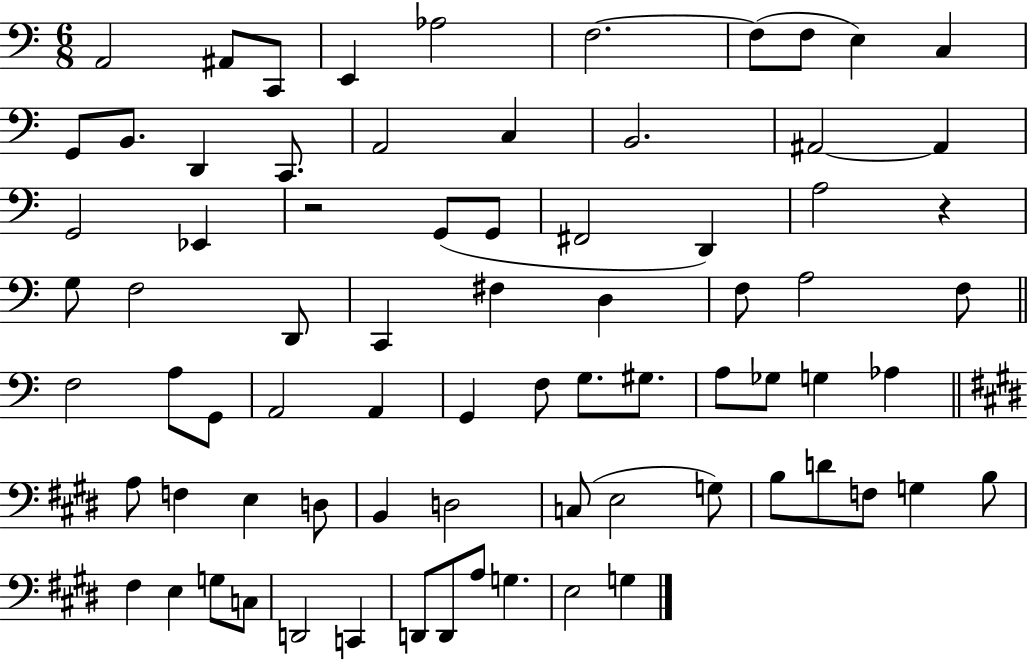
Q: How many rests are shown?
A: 2